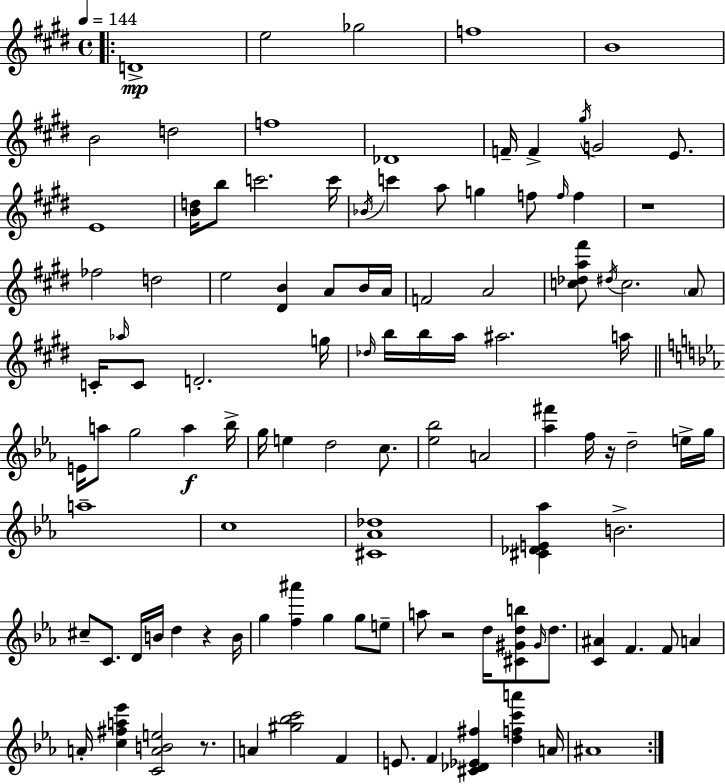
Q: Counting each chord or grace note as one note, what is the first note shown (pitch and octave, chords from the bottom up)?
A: D4